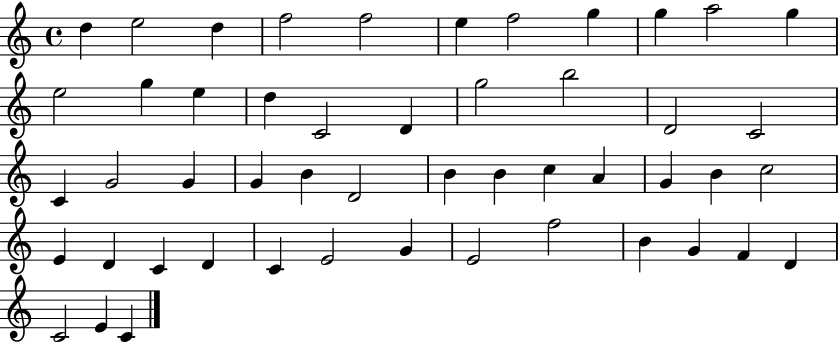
D5/q E5/h D5/q F5/h F5/h E5/q F5/h G5/q G5/q A5/h G5/q E5/h G5/q E5/q D5/q C4/h D4/q G5/h B5/h D4/h C4/h C4/q G4/h G4/q G4/q B4/q D4/h B4/q B4/q C5/q A4/q G4/q B4/q C5/h E4/q D4/q C4/q D4/q C4/q E4/h G4/q E4/h F5/h B4/q G4/q F4/q D4/q C4/h E4/q C4/q